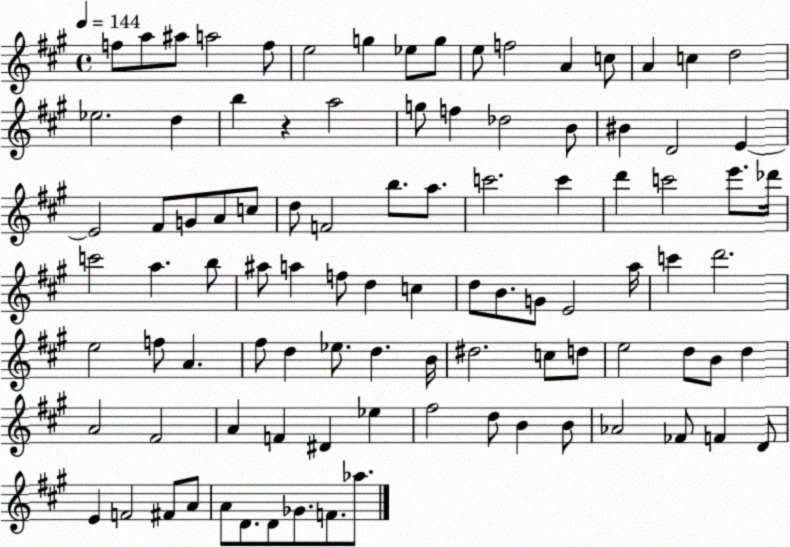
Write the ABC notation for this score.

X:1
T:
M:C
L:1/8
Q:1/4=144
K:A
=f a ^a =a4 =f | e4 =g2 _e =g | e =f4 A2 =c | A2 =c2 d4 |
_e6 d2 | b2 z2 a4 | =g =f2 _d4 B | ^B2 D4 E2- |
E4 F =G A =c | d =F4 b3/2 a3/2 | =c'6 =c'2 | d'2 =c'4 e'3/2 _d'/2 |
=c'4 a3 b | ^a =a2 =f d2 =c2 | d B3/2 =G E4 a/2 | =c'2 d'6 |
e4 =f A3 | f d2 _e3/2 d3 B/2 | ^d6 =c =d | e4 d B d2 |
A4 F4 | A2 =F2 ^D2 _e2 | f4 d B2 B | _A4 _F =F2 D |
E2 =F4 ^F A | A D3/2 D _G3/2 =F3/2 _a3/2 |]